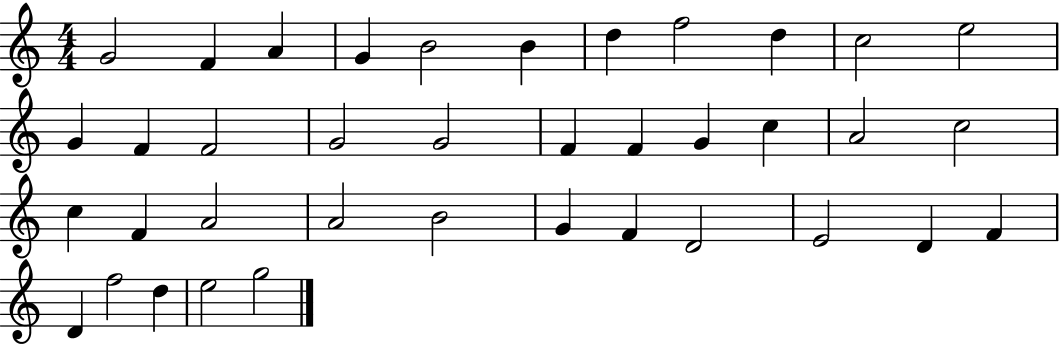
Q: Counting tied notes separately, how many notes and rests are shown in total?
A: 38